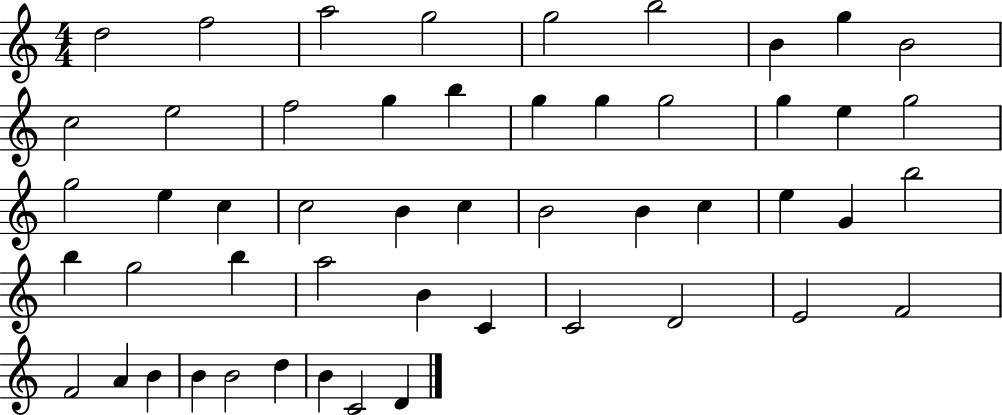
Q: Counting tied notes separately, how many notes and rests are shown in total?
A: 51